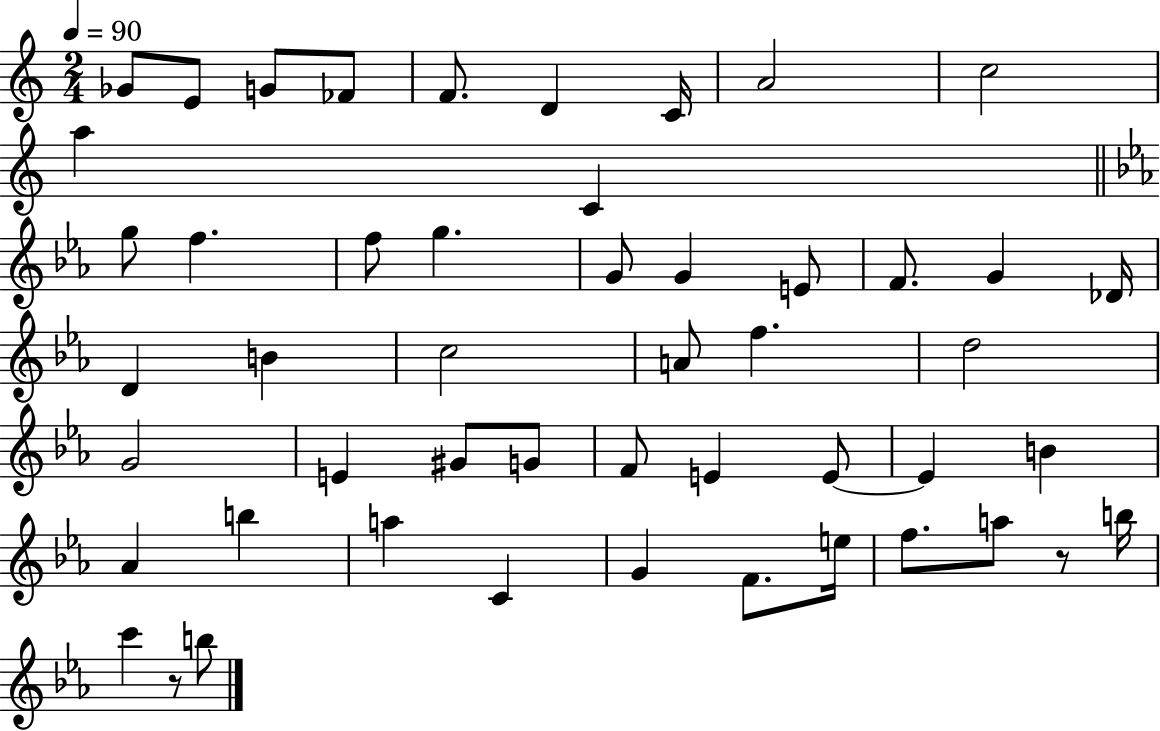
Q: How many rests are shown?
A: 2